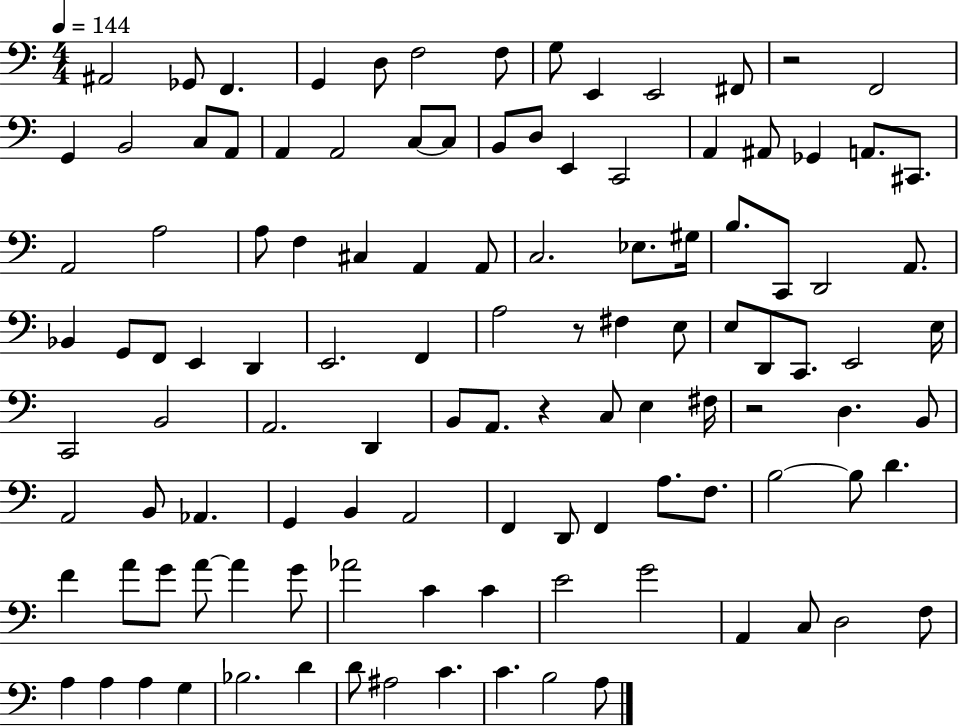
{
  \clef bass
  \numericTimeSignature
  \time 4/4
  \key c \major
  \tempo 4 = 144
  ais,2 ges,8 f,4. | g,4 d8 f2 f8 | g8 e,4 e,2 fis,8 | r2 f,2 | \break g,4 b,2 c8 a,8 | a,4 a,2 c8~ c8 | b,8 d8 e,4 c,2 | a,4 ais,8 ges,4 a,8. cis,8. | \break a,2 a2 | a8 f4 cis4 a,4 a,8 | c2. ees8. gis16 | b8. c,8 d,2 a,8. | \break bes,4 g,8 f,8 e,4 d,4 | e,2. f,4 | a2 r8 fis4 e8 | e8 d,8 c,8. e,2 e16 | \break c,2 b,2 | a,2. d,4 | b,8 a,8. r4 c8 e4 fis16 | r2 d4. b,8 | \break a,2 b,8 aes,4. | g,4 b,4 a,2 | f,4 d,8 f,4 a8. f8. | b2~ b8 d'4. | \break f'4 a'8 g'8 a'8~ a'4 g'8 | aes'2 c'4 c'4 | e'2 g'2 | a,4 c8 d2 f8 | \break a4 a4 a4 g4 | bes2. d'4 | d'8 ais2 c'4. | c'4. b2 a8 | \break \bar "|."
}